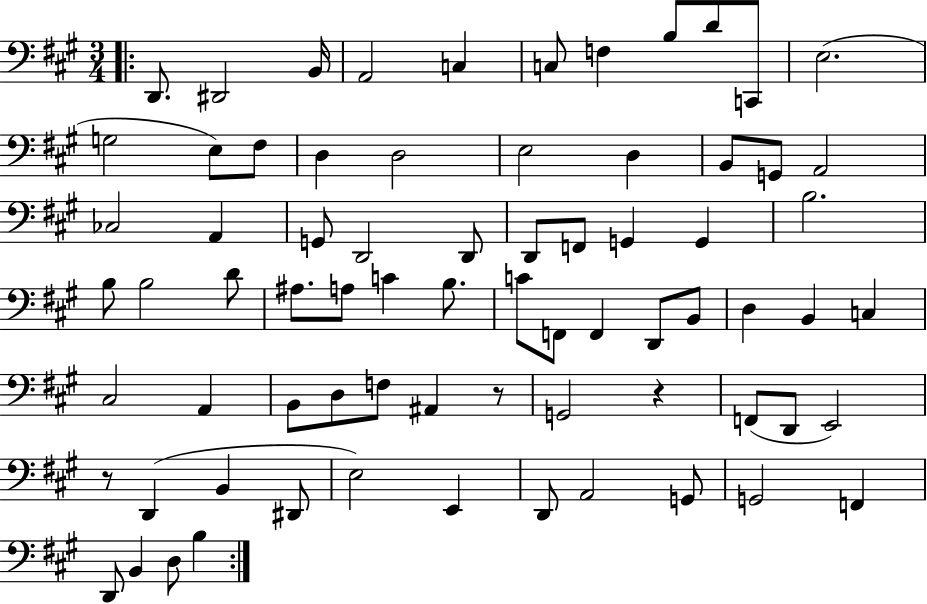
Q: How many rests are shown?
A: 3